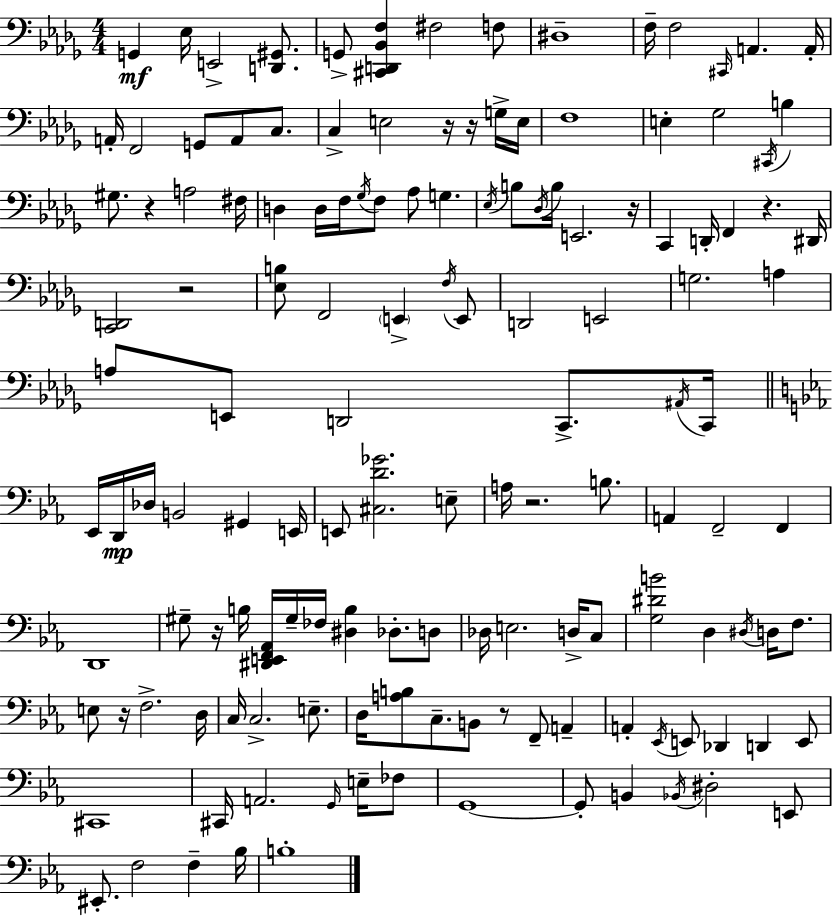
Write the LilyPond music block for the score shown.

{
  \clef bass
  \numericTimeSignature
  \time 4/4
  \key bes \minor
  g,4\mf ees16 e,2-> <d, gis,>8. | g,8-> <cis, d, bes, f>4 fis2 f8 | dis1-- | f16-- f2 \grace { cis,16 } a,4. a,16-. | \break a,16-. f,2 g,8 a,8 c8. | c4-> e2 r16 r16 g16-> e16 | f1 | e4-. ges2 \acciaccatura { cis,16 } b4 | \break gis8. r4 a2 fis16 | d4 d16 f16 \acciaccatura { ges16 } f8 aes8 g4. | \acciaccatura { ees16 } b8 \acciaccatura { des16 } b16 e,2. r16 | c,4 d,16-. f,4 r4. dis,16 | \break <c, d,>2 r2 | <ees b>8 f,2 \parenthesize e,4-> \acciaccatura { f16 } e,8 | d,2 e,2 | g2. a4 | \break a8 e,8 d,2 c,8.-> \acciaccatura { ais,16 } c,16 | \bar "||" \break \key c \minor ees,16 d,16\mp des16 b,2 gis,4 e,16 | e,8 <cis d' ges'>2. e8-- | a16 r2. b8. | a,4 f,2-- f,4 | \break d,1 | gis8-- r16 b16 <dis, e, f, aes,>16 gis16-- fes16 <dis b>4 des8.-. d8 | des16 e2. d16-> c8 | <g dis' b'>2 d4 \acciaccatura { dis16 } d16 f8. | \break e8 r16 f2.-> d16 | c16 c2.-> e8.-- | d16 <a b>8 c8.-- b,8 r8 f,8-- a,4-- | a,4-. \acciaccatura { ees,16 } e,8 des,4 d,4 e,8 | \break cis,1 | cis,16 a,2. \grace { g,16 } e16-- fes8 | g,1~ | g,8-. b,4 \acciaccatura { bes,16 } dis2-. e,8 | \break eis,8.-. f2 f4-- bes16 | b1-. | \bar "|."
}